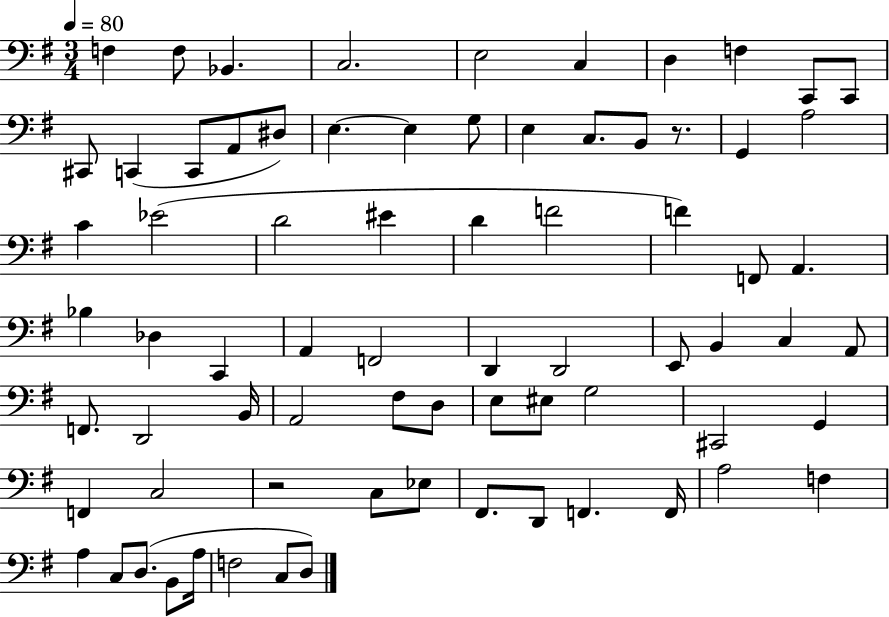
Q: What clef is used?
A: bass